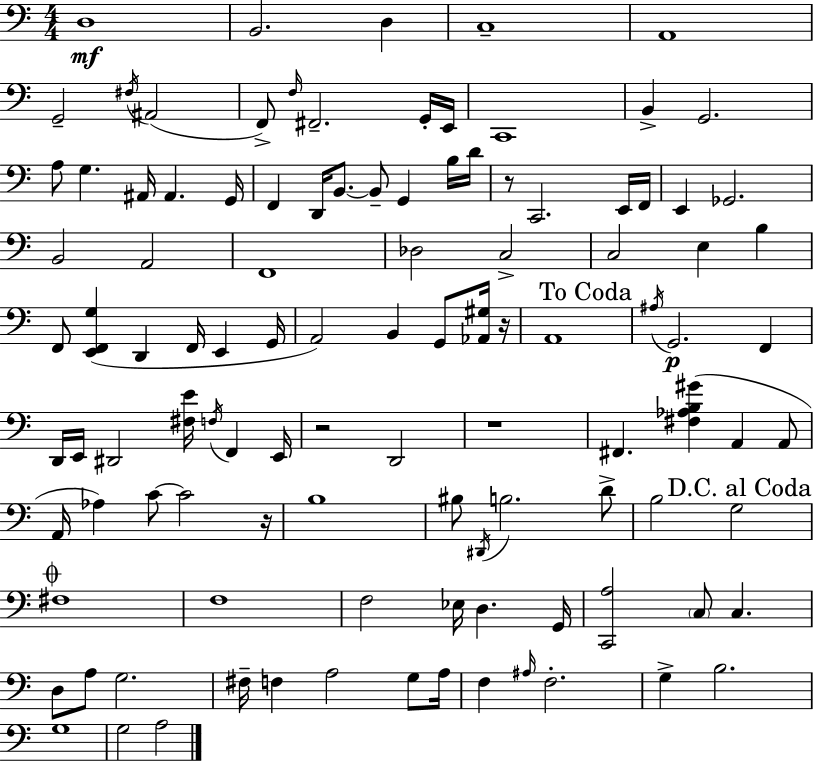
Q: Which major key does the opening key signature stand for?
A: C major